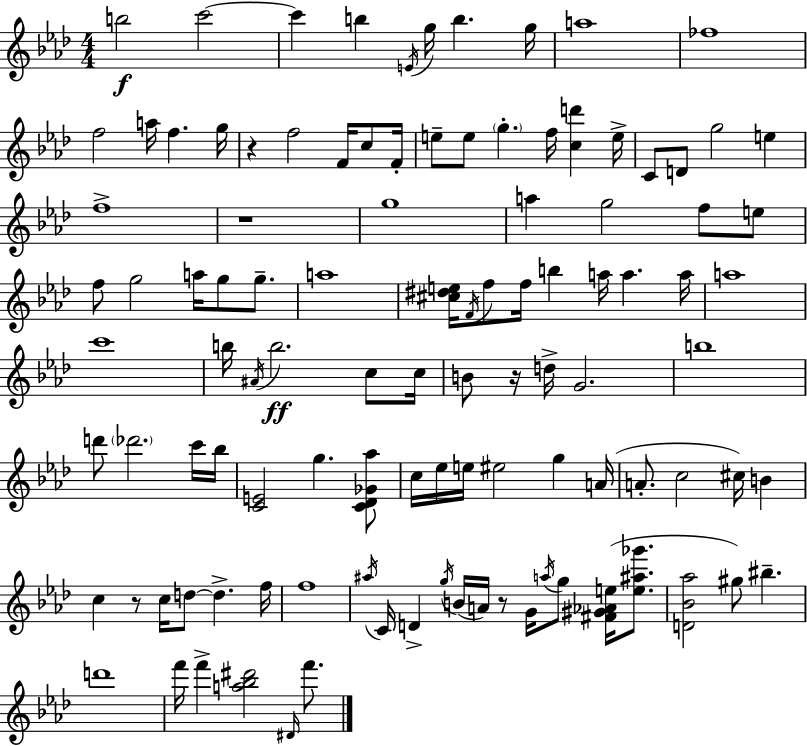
X:1
T:
M:4/4
L:1/8
K:Ab
!f!=b4 c'4- | c'2 =b2 {/=E/2} g/2 =b3 g/2 | =a8 | _f8 |
f4 =a/2 f3 g/2 | z2 f4 F/2 c .F/2 | !tenuto!=e =e .g3 f/2 [c=d']2 !accent!=e/2 | C =D g4 =e2 |
!accent!f8 | z8 | g8 | =a2 g4 f =e |
f g4 =a/2 g !tenuto!g3/2 | =a8 | [^c^d=e]/2 {/F/2} f f/2 =b2 =a/2 =a3 =a/2 | =a8 |
c'8 | =b/2 {/^A/2} !ff!=b6 c c/2 | =B z/2 !accent!=d/2 G6 | =b8 |
=d' _d'6 c'/2 b/2 | [C=E]4 g3 [CD_Ga] | c/2 e/2 =e/2 ^e4 g2 (=A/2 | .=A3/2 c4 ^c/2) =B2 |
c2 z c/2 =d- !accent!=d3 f/2 | f8 | {/^a/2} C/2 !accent!=D2 {/g/2} (=B/2 =A/2) z G/2 {/=a/2} g ([^F^G_A=e]/2 [=e^a_g']3/2 | [=DBa]4 ^g) !tenuto!^b3 |
=d'8 | f'/2 !accent!f'2 [=ab^d']4 {^D/2} f'3/2 |]